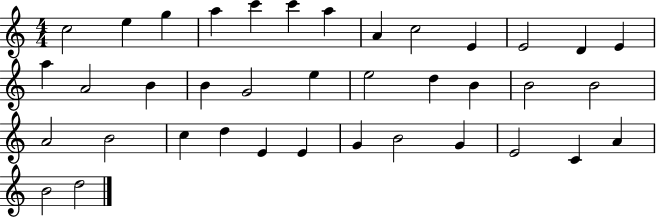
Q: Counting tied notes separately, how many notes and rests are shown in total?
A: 38